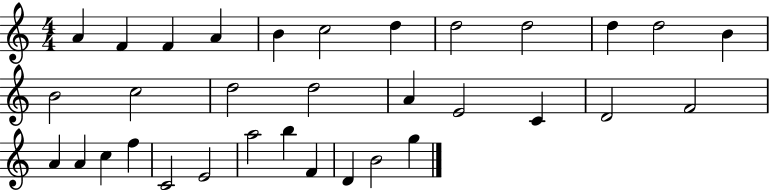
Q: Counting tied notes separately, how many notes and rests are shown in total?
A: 33